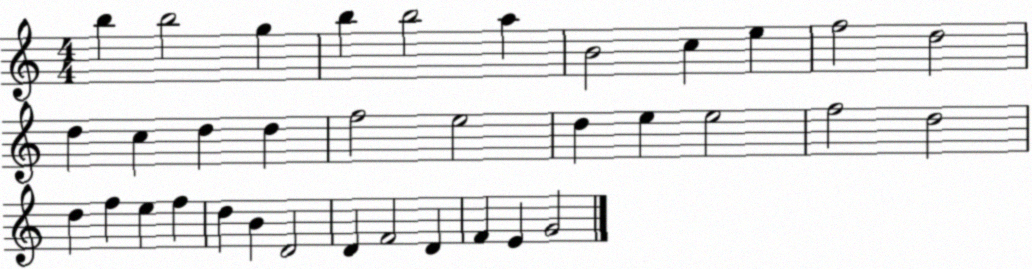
X:1
T:
M:4/4
L:1/8
K:C
b2 b4 g2 | b2 b4 a2 | B4 c2 e2 | f4 d4 |
d2 c2 d2 d2 | f4 e4 | d2 e2 e4 | f4 d4 |
d2 f2 e2 f2 | d2 B2 D4 | D2 F4 D2 | F2 E2 G4 |]